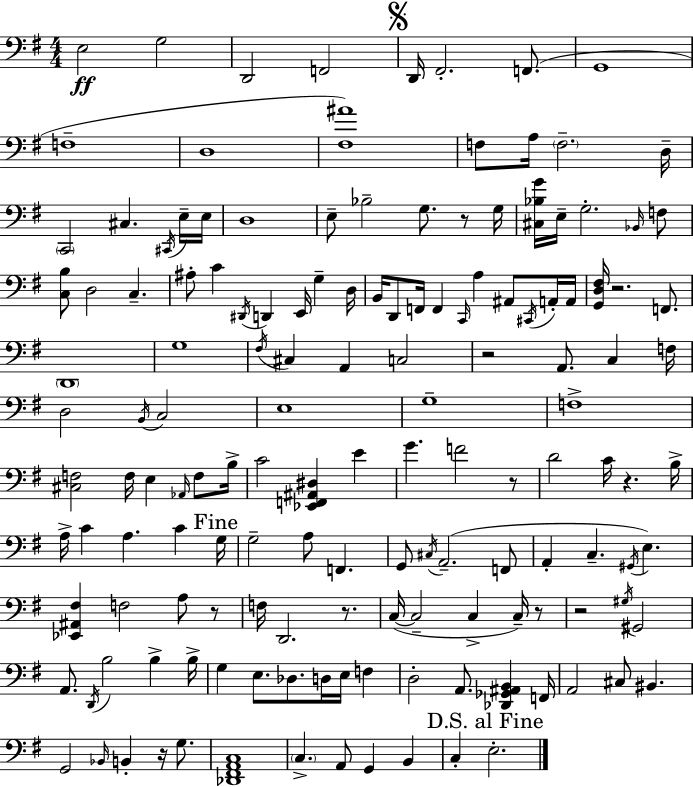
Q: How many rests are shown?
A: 10